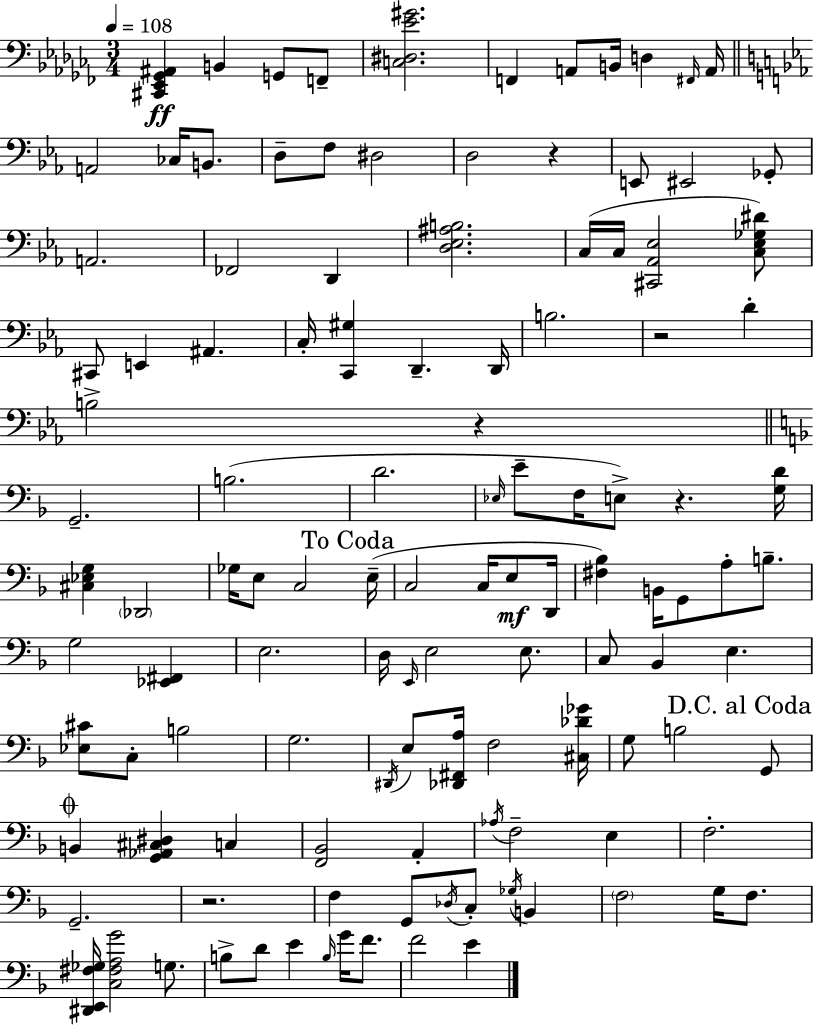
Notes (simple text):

[C#2,Eb2,Gb2,A#2]/q B2/q G2/e F2/e [C3,D#3,Eb4,G#4]/h. F2/q A2/e B2/s D3/q {F#2/s} A2/s A2/h Cb3/s B2/e. D3/e F3/e D#3/h D3/h R/q E2/e E#2/h Gb2/e A2/h. Fb2/h D2/q [D3,Eb3,A#3,B3]/h. C3/s C3/s [C#2,Ab2,Eb3]/h [C3,Eb3,Gb3,D#4]/e C#2/e E2/q A#2/q. C3/s [C2,G#3]/q D2/q. D2/s B3/h. R/h D4/q B3/h R/q G2/h. B3/h. D4/h. {Eb3/s} E4/e F3/s E3/e R/q. [G3,D4]/s [C#3,Eb3,G3]/q Db2/h Gb3/s E3/e C3/h E3/s C3/h C3/s E3/e D2/s [F#3,Bb3]/q B2/s G2/e A3/e B3/e. G3/h [Eb2,F#2]/q E3/h. D3/s {E2/s} E3/h E3/e. C3/e Bb2/q E3/q. [Eb3,C#4]/e C3/e B3/h G3/h. {D#2/s} E3/e [Db2,F#2,A3]/s F3/h [C#3,Db4,Gb4]/s G3/e B3/h G2/e B2/q [G2,Ab2,C#3,D#3]/q C3/q [F2,Bb2]/h A2/q {Ab3/s} F3/h E3/q F3/h. G2/h. R/h. F3/q G2/e {Db3/s} C3/e {Gb3/s} B2/q F3/h G3/s F3/e. [D#2,E2,F#3,Gb3]/s [C3,F#3,A3,G4]/h G3/e. B3/e D4/e E4/q {B3/s} G4/s F4/e. F4/h E4/q